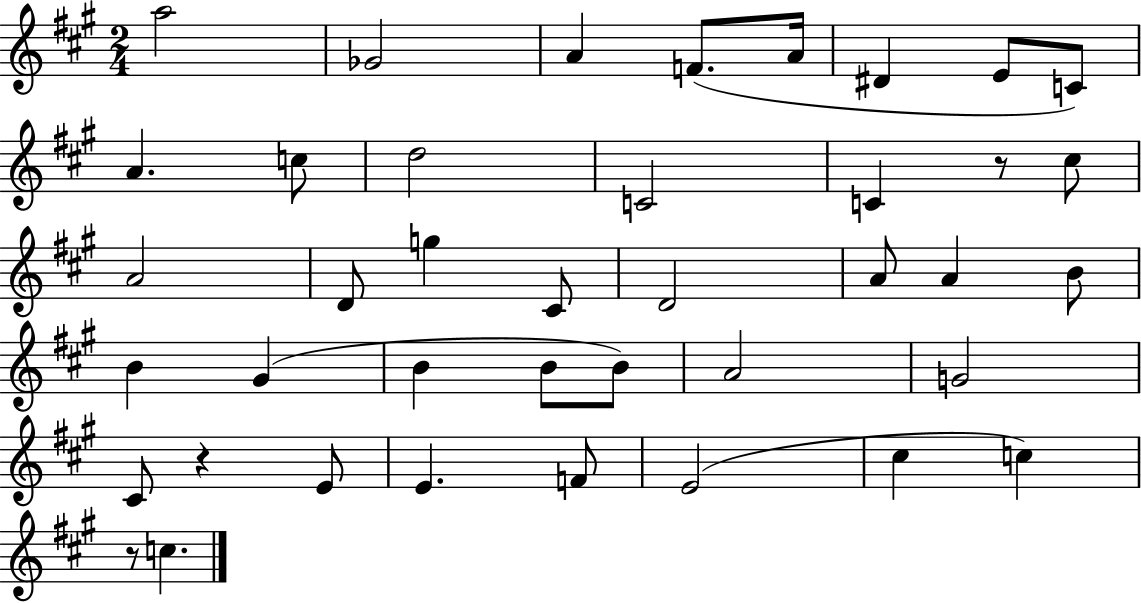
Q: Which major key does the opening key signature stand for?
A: A major